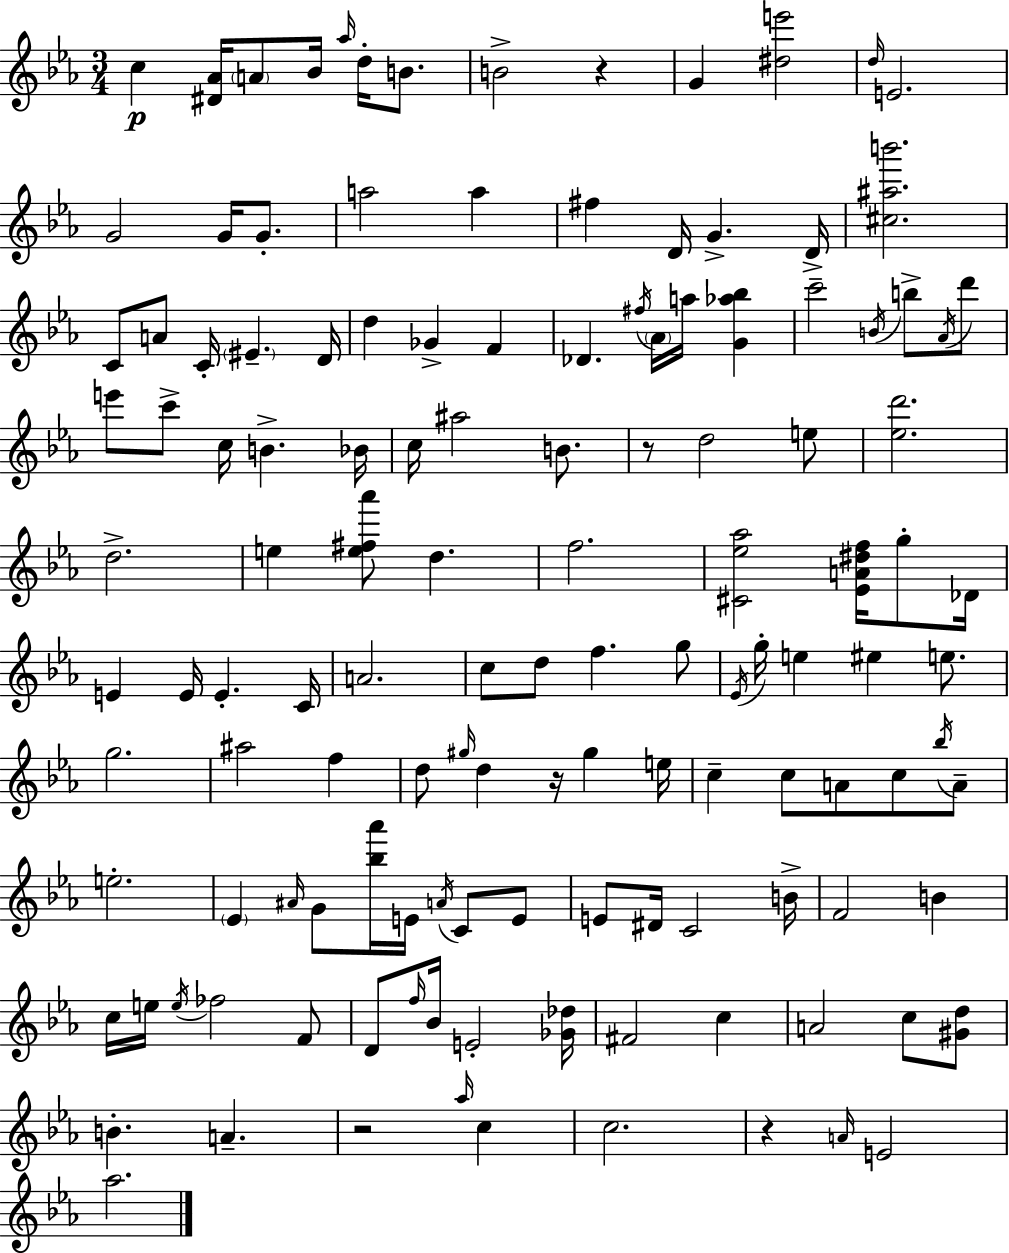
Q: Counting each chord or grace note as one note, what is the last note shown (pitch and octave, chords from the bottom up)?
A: Ab5